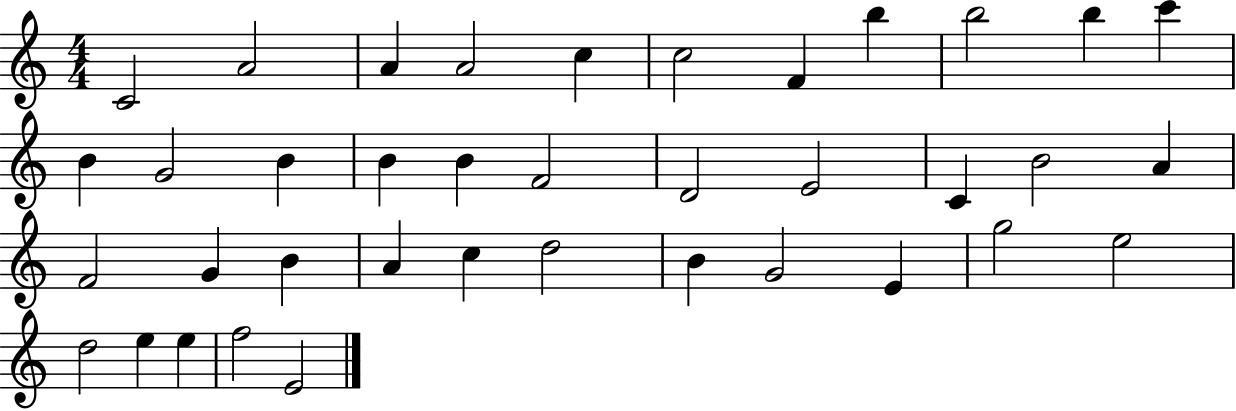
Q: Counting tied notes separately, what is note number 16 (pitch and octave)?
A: B4